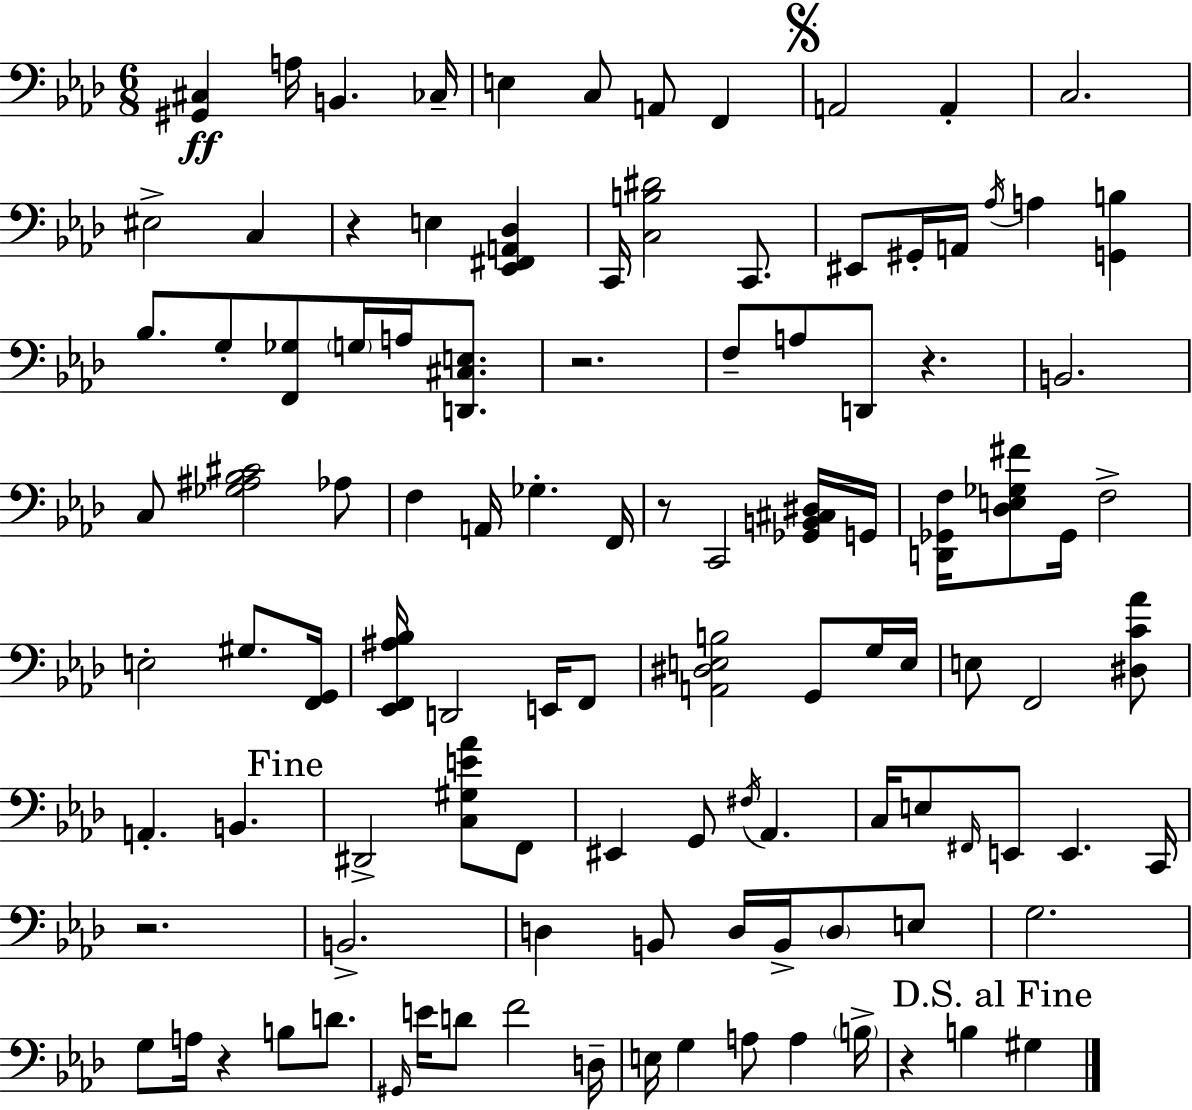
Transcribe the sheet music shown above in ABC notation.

X:1
T:
M:6/8
L:1/8
K:Fm clef=bass
!ff![^G,,^C,]2 =A,/2 =B,,3 !tenuto!_C,/2 | =E,2 C, =A,, F,,2 !segno!| =A,,4 .=A,,2 | C,6 |
!accent!^E,4 C,2 | z2 =E,2 [_E,,^F,,=A,,D,]2 | C,,/2 [C,=B,^D]4 C,,3/2 | ^E,, .^G,,/2 =A,,/2 {/_A,/2} =A,2 [=G,,=B,]2 |
B,3/2 .G, [F,,_G,] =G,/2 =A,/2 [=D,,^C,=E,]3/2 | z6 | !tenuto!F, =A, =D,, z3 | =B,,6 |
C, [_G,^A,B,^C]4 _A, | F,2 =A,,/2 ._G,3 F,,/2 | z C,,4 [_G,,=B,,^C,^D,]/2 =G,,/2 | [=D,,_G,,F,]/2 [_D,=E,_G,^F] _G,,/2 !accent!=F,4 |
.=E,4 ^G,3/2 [F,,=G,,]/2 | [E,,F,,^A,B,]/2 =D,,4 =E,,/2 F,, | [=A,,^D,=E,=B,]4 G,, G,/2 =E,/2 | =E, F,,4 [^D,CA] |
.=A,,3 =B,,3 "^Fine"| !accent!^D,,4 [C,^G,=EA] F,, | ^E,,2 G,, {/^F,/2} A,,3 | C,/2 =E, {^F,,/2} =E,, =E,,3 C,,/2 |
z6 | !accent!=B,,6 | =D,2 =B,, =D,/2 !accent!=B,,/2 =D, =E, | G,6 |
G, =A,/2 z2 =B, =D3/2 | {^G,,/2} =E/2 =D F4 !tenuto!=D,/2 | =E,/2 G,2 =A, =A,2 !accent!=B,/2 | z2 =B,2 ^G,2 "^D.S. al Fine"|]